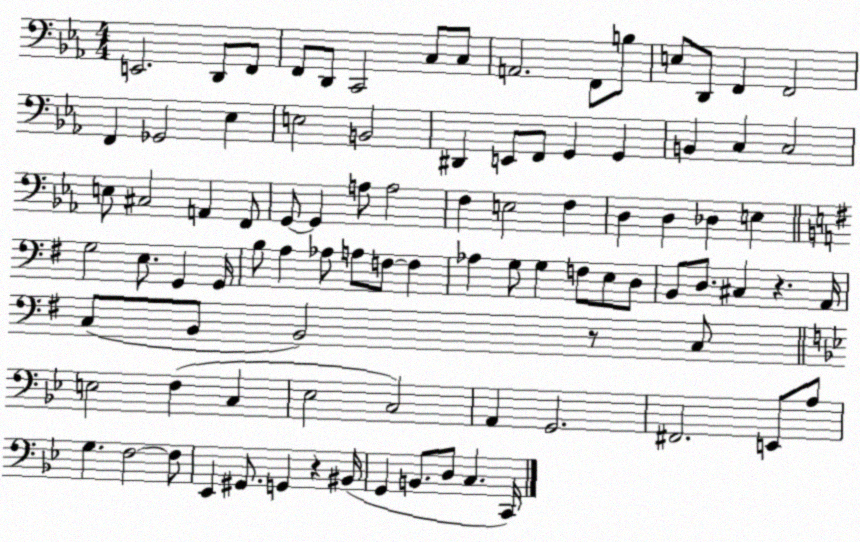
X:1
T:
M:4/4
L:1/8
K:Eb clef=bass
=E,,6 D,, F,, | F,, D,, C,,4 C, C, | =A,,6 F,, =B, | =E, D,, F,,2 F,,4 |
F,,2 _G,,4 E,2 | =E,4 =B,,4 | ^D,,2 =E,, F,, G,,2 G,,2 | =B,,2 C,2 C,4 |
=E, ^C,4 =A,,2 F,, | G,,- G,,2 =A, =A,4 | F,2 =E,4 F,2 | D,2 D,2 _D,2 =E,2 ||
K:G clef=bass
G,4 E,3/2 G,,2 G,,/2 | B, A,2 _A, =A, =F,- =F,2 | _A,2 G, G,2 =F, E, D, | B,, D,3/2 ^C,2 z3 A,,/2 |
(C, B,, B,,4) z C, ||
K:Bb clef=bass
=E,4 (F,2 C,2 | E,4 C,4) | A,,2 G,,6 | ^F,,6 =E,, A, |
G,3 F,4- F, | E,,2 ^G,,3/2 =G,,2 z2 (^B,,/2 | G,,2 =B,,3/2 D, C,3 C,,/2) |]